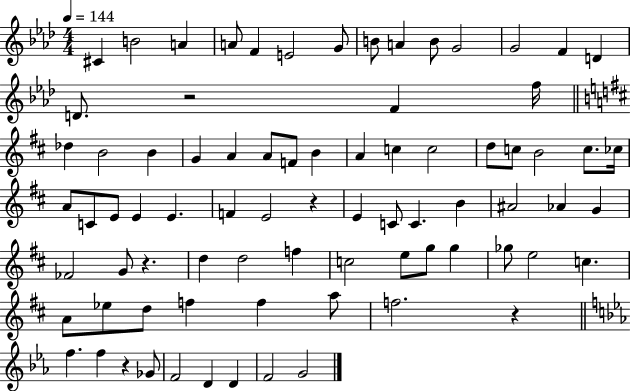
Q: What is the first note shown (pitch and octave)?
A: C#4